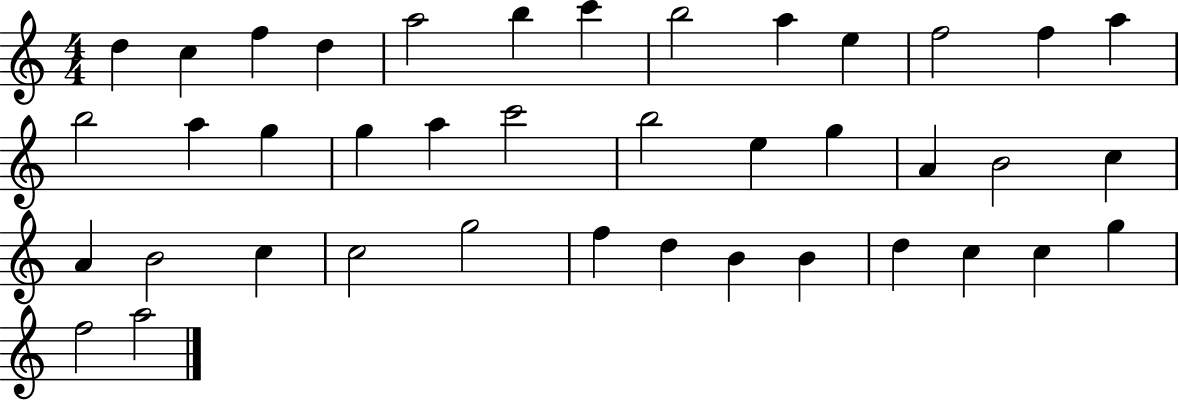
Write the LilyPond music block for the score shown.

{
  \clef treble
  \numericTimeSignature
  \time 4/4
  \key c \major
  d''4 c''4 f''4 d''4 | a''2 b''4 c'''4 | b''2 a''4 e''4 | f''2 f''4 a''4 | \break b''2 a''4 g''4 | g''4 a''4 c'''2 | b''2 e''4 g''4 | a'4 b'2 c''4 | \break a'4 b'2 c''4 | c''2 g''2 | f''4 d''4 b'4 b'4 | d''4 c''4 c''4 g''4 | \break f''2 a''2 | \bar "|."
}